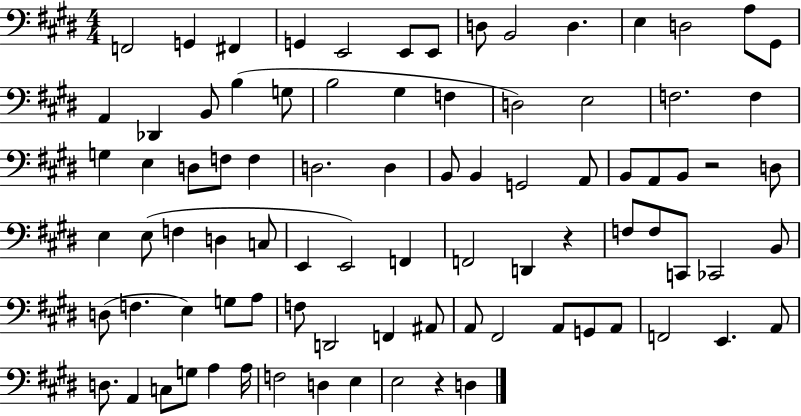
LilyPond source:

{
  \clef bass
  \numericTimeSignature
  \time 4/4
  \key e \major
  f,2 g,4 fis,4 | g,4 e,2 e,8 e,8 | d8 b,2 d4. | e4 d2 a8 gis,8 | \break a,4 des,4 b,8 b4( g8 | b2 gis4 f4 | d2) e2 | f2. f4 | \break g4 e4 d8 f8 f4 | d2. d4 | b,8 b,4 g,2 a,8 | b,8 a,8 b,8 r2 d8 | \break e4 e8( f4 d4 c8 | e,4 e,2) f,4 | f,2 d,4 r4 | f8 f8 c,8 ces,2 b,8 | \break d8( f4. e4) g8 a8 | f8 d,2 f,4 ais,8 | a,8 fis,2 a,8 g,8 a,8 | f,2 e,4. a,8 | \break d8. a,4 c8 g8 a4 a16 | f2 d4 e4 | e2 r4 d4 | \bar "|."
}